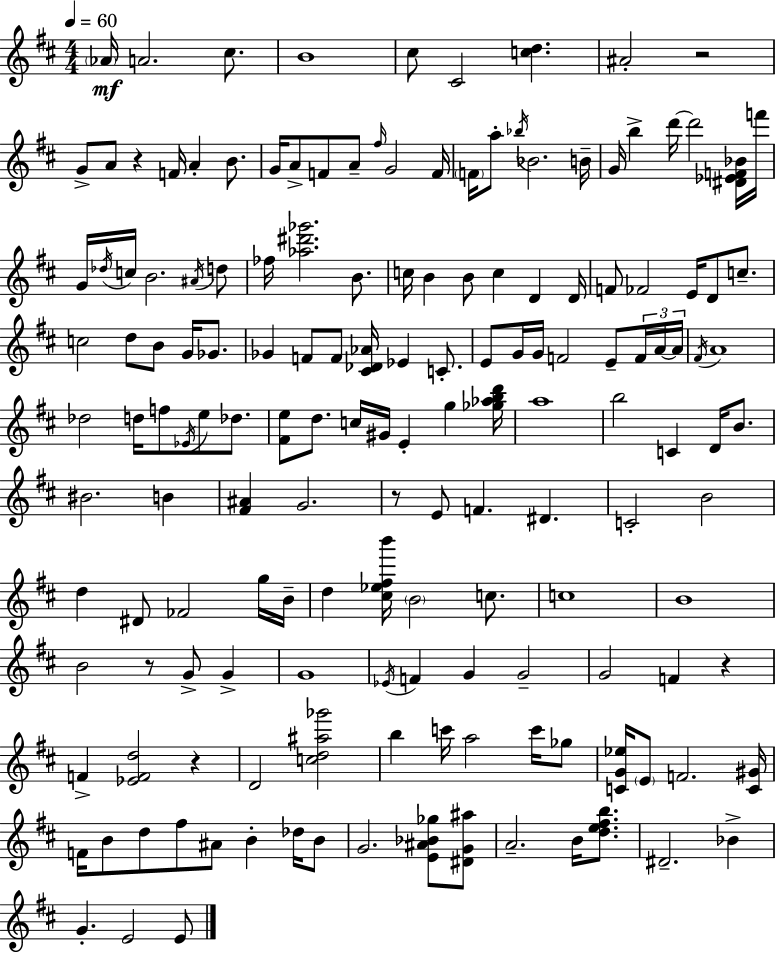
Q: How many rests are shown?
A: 6